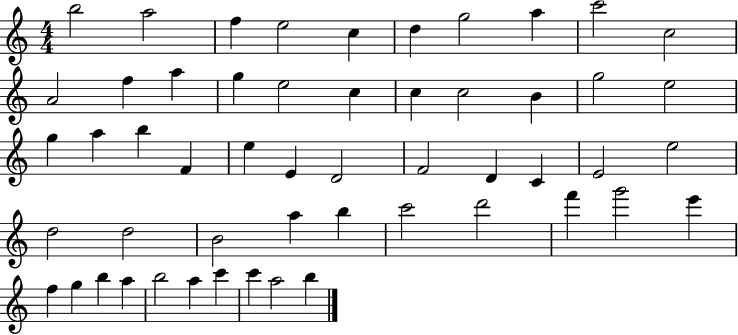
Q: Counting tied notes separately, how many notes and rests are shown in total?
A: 53